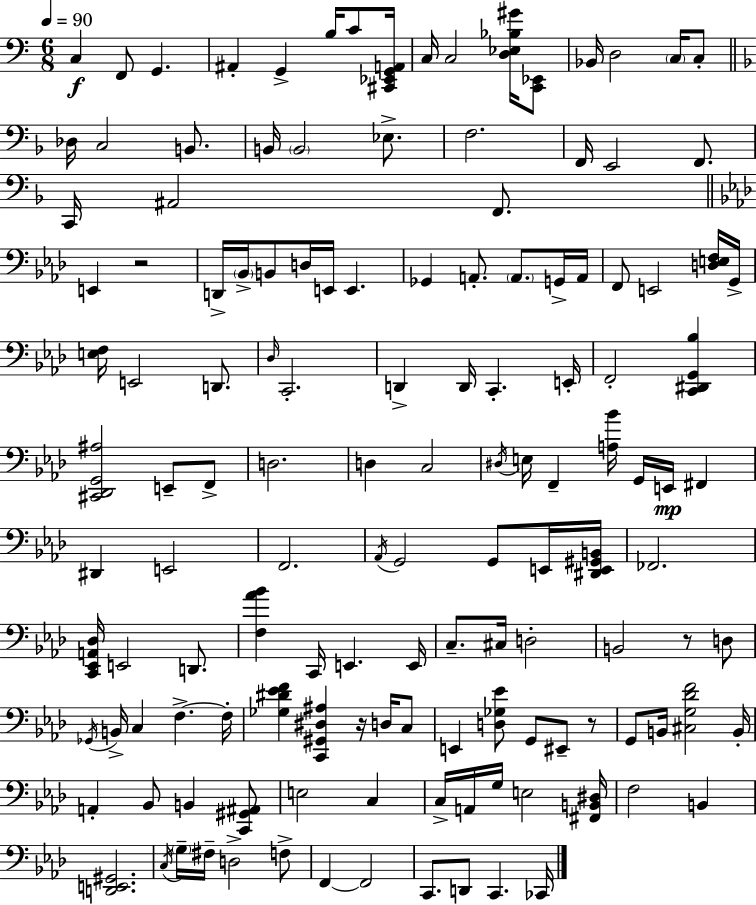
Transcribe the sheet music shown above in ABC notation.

X:1
T:
M:6/8
L:1/8
Q:1/4=90
K:Am clef=bass
!f!C,2 F,, G,,3 | .^A,,2 !accent!G,,2 B,/2 C [^C,,_E,,G,,=A,,]/2 | C,/2 C,4 [D,_E,_B,^G]/2 [C,,_E,,] | _B,,/2 D,4 C,/2 .C, ||
K:F clef=bass
_D,/2 C,4 =B,,3/2 | =B,,/2 =B,,4 !accent!_E,3/2 | F,6 | F,,/2 E,,4 F,,3/2 |
C,,/2 ^A,,4 F,,3/2 ||
K:Fm clef=bass
=E,,2 z4 | !accent!=D,,/2 !accent!B,,/2 =B,, =D,/2 =E,,/2 =E,,3 | _G,,2 .=A,,3/2 =A,,3/2 !accent!=G,,/2 =A,,/2 | F,, =E,,4 [=D,=E,F,]/2 !accent!G,,/2 |
[=E,F,]/2 =E,,4 =D,,3/2 | {D,/2} .C,,6 | !accent!=D,,2 =D,,/2 .C,,3 .=E,,/2 | .F,,4 [C,,^D,,G,,B,]2 |
[^C,,D,,G,,^A,]4 !tenuto!=E,, !accent!F,, | =D,6 | =D,2 C,4 | {/^D,/2} =E,/2 !tenuto!F,,2 [=A,B]/2 G,,/2 !mp!=E,,/2 ^F,,2 |
^D,,2 =E,,4 | F,,6 | {/A,,/2} G,,4 G,, =E,,/2 [^D,,=E,,^G,,=B,,]/2 | _F,,6 |
[C,,E,,=A,,D,]/2 =E,,4 =D,,3/2 | [F,AB]2 C,,/2 =E,,3 =E,,/2 | !tenuto!C,3/2 ^C,/2 .=D,4 | =B,,4 z =D, |
{/_G,,/2} !accent!=B,,/2 C,2 !accent!F,3- .F,/2 | [_G,^DEF]2 [C,,^G,,^D,^A,]2 z/2 =D,/2 C, | =E,,2 [=D,_G,_E] =G,, !tenuto!^E,, z | G,, =B,,/2 [^C,G,DF]4 .=B,,/2 |
.=A,,2 B,, =B,,2 [C,,^G,,^A,,] | =E,4 C,2 | !accent!C,/2 =A,,/2 G,/2 =E,4 [^F,,=B,,^D,]/2 | F,4 =B,,2 |
[=D,,=E,,^G,,]6 | {/C,/2} !tenuto!G,/2 !tenuto!^F,/2 !accent!=D,4 !accent!=F, | F,,2- F,,4 | C,,3/2 =D,, C,,3 _C,,/2 |]